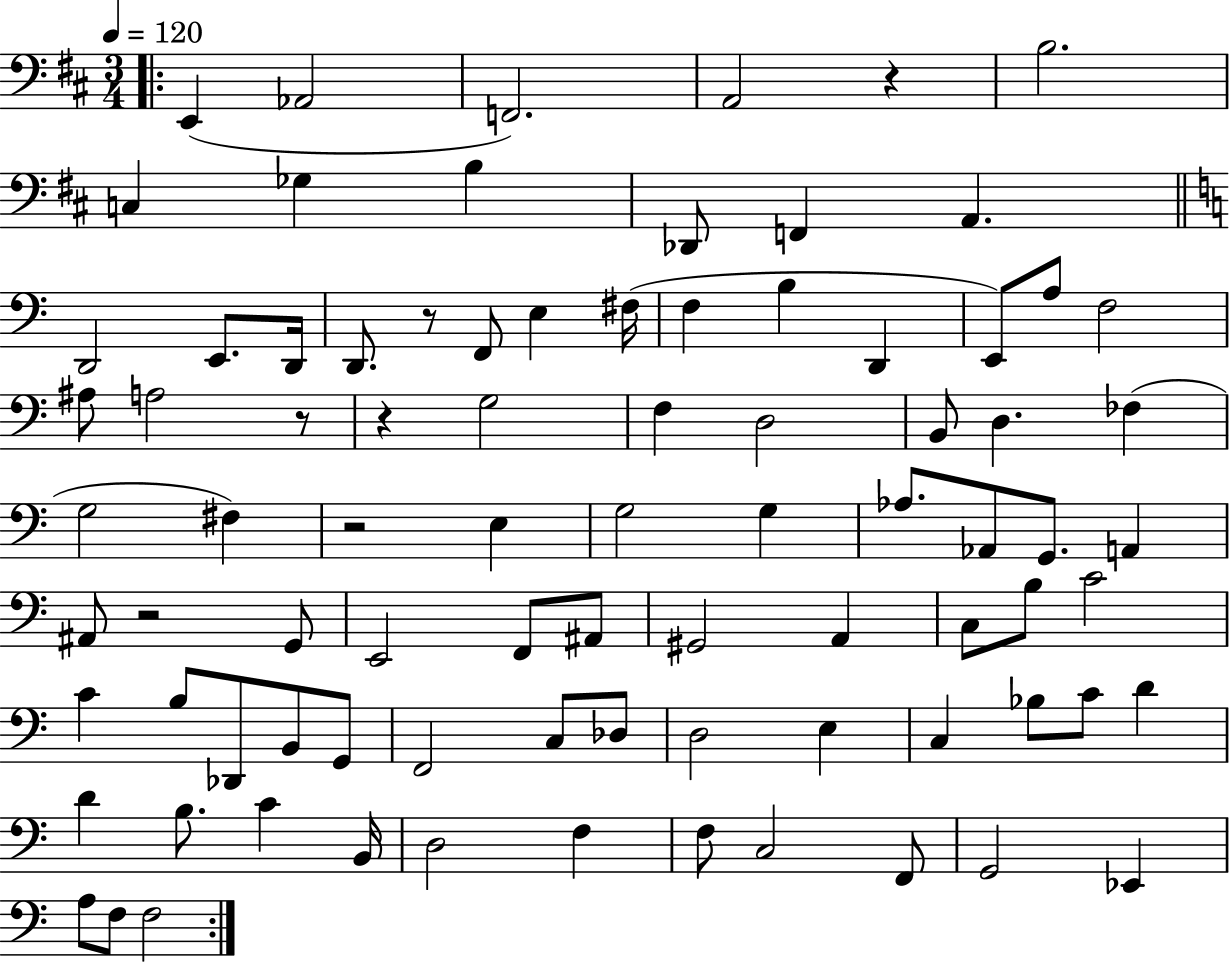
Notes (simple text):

E2/q Ab2/h F2/h. A2/h R/q B3/h. C3/q Gb3/q B3/q Db2/e F2/q A2/q. D2/h E2/e. D2/s D2/e. R/e F2/e E3/q F#3/s F3/q B3/q D2/q E2/e A3/e F3/h A#3/e A3/h R/e R/q G3/h F3/q D3/h B2/e D3/q. Fb3/q G3/h F#3/q R/h E3/q G3/h G3/q Ab3/e. Ab2/e G2/e. A2/q A#2/e R/h G2/e E2/h F2/e A#2/e G#2/h A2/q C3/e B3/e C4/h C4/q B3/e Db2/e B2/e G2/e F2/h C3/e Db3/e D3/h E3/q C3/q Bb3/e C4/e D4/q D4/q B3/e. C4/q B2/s D3/h F3/q F3/e C3/h F2/e G2/h Eb2/q A3/e F3/e F3/h